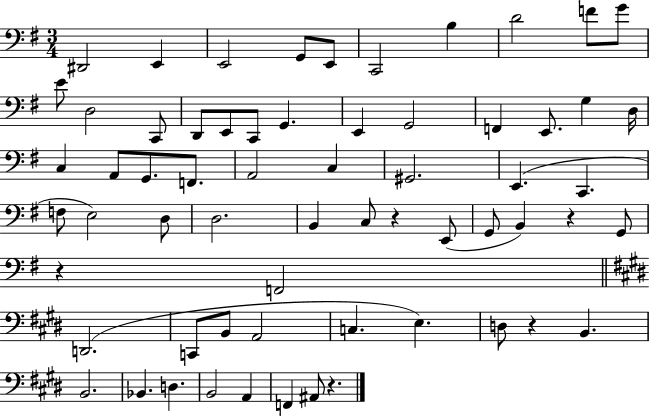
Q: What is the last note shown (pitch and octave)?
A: A#2